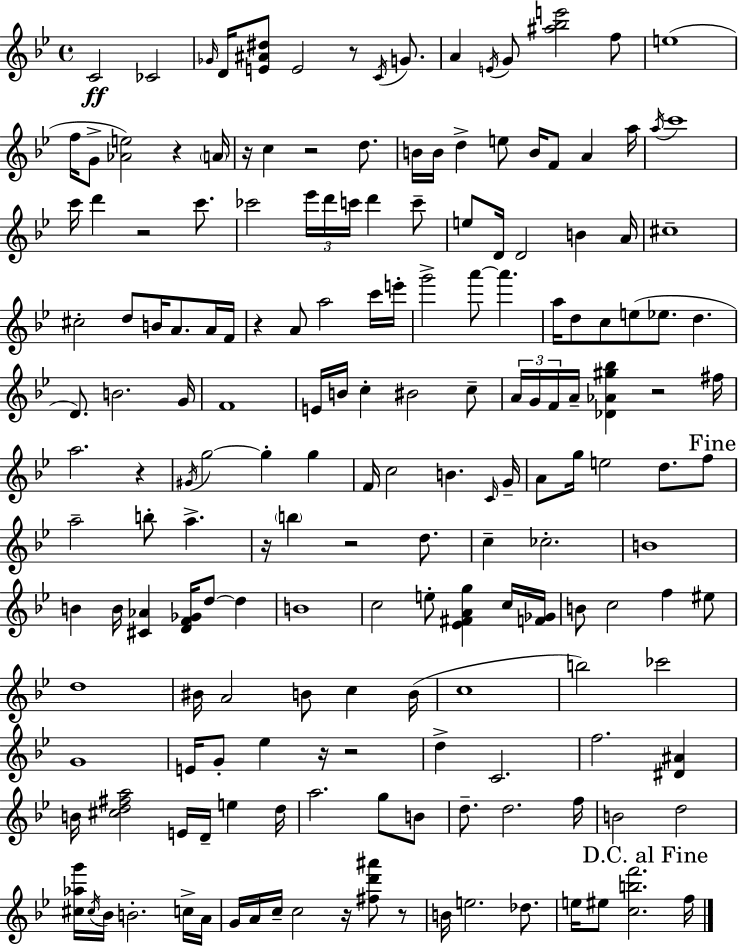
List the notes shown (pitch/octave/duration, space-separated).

C4/h Cb4/h {Gb4/s} D4/s [E4,A#4,D#5]/e E4/h R/e {C4/s} G4/e. A4/q {E4/s} G4/e [A#5,Bb5,E6]/h F5/e E5/w F5/s G4/e [Ab4,E5]/h R/q A4/s R/s C5/q R/h D5/e. B4/s B4/s D5/q E5/e B4/s F4/e A4/q A5/s {A5/s} C6/w C6/s D6/q R/h C6/e. Cb6/h 3(Eb6/s D6/s C6/s) D6/q C6/e E5/e D4/s D4/h B4/q A4/s C#5/w C#5/h D5/e B4/s A4/e. A4/s F4/s R/q A4/e A5/h C6/s E6/s G6/h A6/e A6/q. A5/s D5/e C5/e E5/e Eb5/e. D5/q. D4/e. B4/h. G4/s F4/w E4/s B4/s C5/q B#4/h C5/e 3(A4/s G4/s F4/s) A4/s [Db4,Ab4,G#5,Bb5]/q R/h F#5/s A5/h. R/q {G#4/s} G5/h G5/q G5/q F4/s C5/h B4/q. {C4/s} G4/s A4/e G5/s E5/h D5/e. F5/e A5/h B5/e A5/q. R/s B5/q R/h D5/e. C5/q Cb5/h. B4/w B4/q B4/s [C#4,Ab4]/q [D4,F4,Gb4]/s D5/e D5/q B4/w C5/h E5/e [Eb4,F#4,A4,G5]/q C5/s [F4,Gb4]/s B4/e C5/h F5/q E#5/e D5/w B#4/s A4/h B4/e C5/q B4/s C5/w B5/h Cb6/h G4/w E4/s G4/e Eb5/q R/s R/h D5/q C4/h. F5/h. [D#4,A#4]/q B4/s [C#5,D5,F#5,A5]/h E4/s D4/s E5/q D5/s A5/h. G5/e B4/e D5/e. D5/h. F5/s B4/h D5/h [C#5,Ab5,G6]/s {C#5/s} Bb4/s B4/h. C5/s A4/s G4/s A4/s C5/s C5/h R/s [F#5,D6,A#6]/e R/e B4/s E5/h. Db5/e. E5/s E#5/e [C5,B5,F6]/h. F5/s